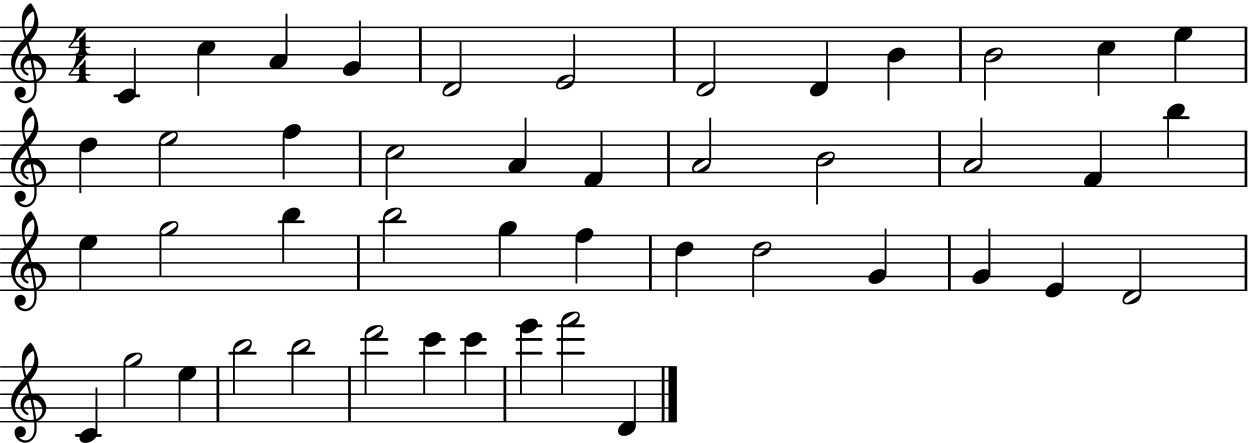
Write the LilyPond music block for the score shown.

{
  \clef treble
  \numericTimeSignature
  \time 4/4
  \key c \major
  c'4 c''4 a'4 g'4 | d'2 e'2 | d'2 d'4 b'4 | b'2 c''4 e''4 | \break d''4 e''2 f''4 | c''2 a'4 f'4 | a'2 b'2 | a'2 f'4 b''4 | \break e''4 g''2 b''4 | b''2 g''4 f''4 | d''4 d''2 g'4 | g'4 e'4 d'2 | \break c'4 g''2 e''4 | b''2 b''2 | d'''2 c'''4 c'''4 | e'''4 f'''2 d'4 | \break \bar "|."
}